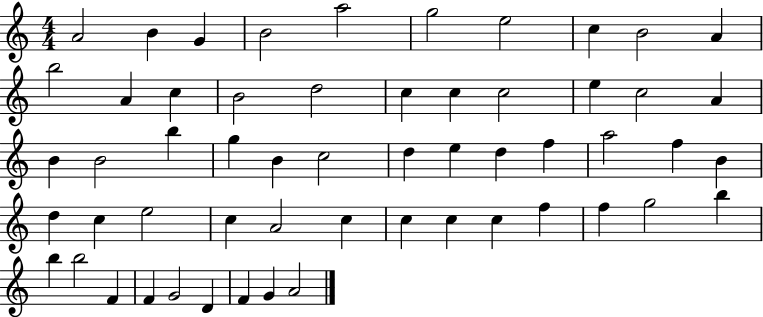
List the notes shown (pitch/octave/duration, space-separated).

A4/h B4/q G4/q B4/h A5/h G5/h E5/h C5/q B4/h A4/q B5/h A4/q C5/q B4/h D5/h C5/q C5/q C5/h E5/q C5/h A4/q B4/q B4/h B5/q G5/q B4/q C5/h D5/q E5/q D5/q F5/q A5/h F5/q B4/q D5/q C5/q E5/h C5/q A4/h C5/q C5/q C5/q C5/q F5/q F5/q G5/h B5/q B5/q B5/h F4/q F4/q G4/h D4/q F4/q G4/q A4/h